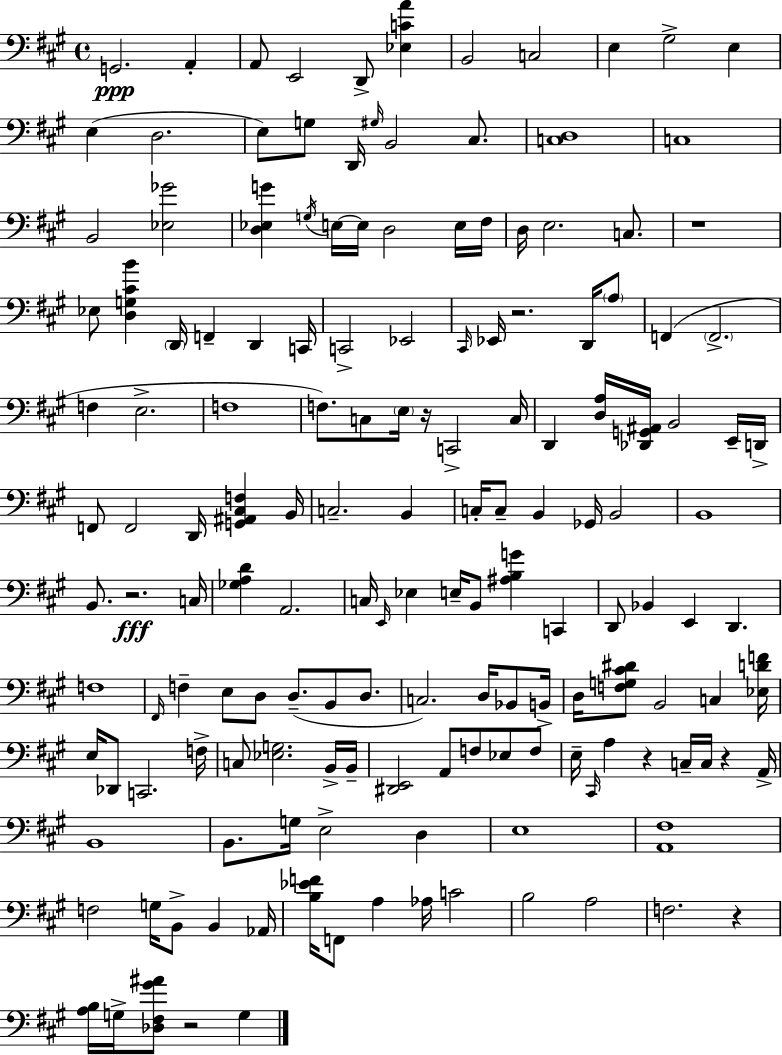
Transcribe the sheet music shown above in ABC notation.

X:1
T:
M:C
L:1/8
K:A clef=bass
!ppp!=G,,6 .A,,2 | A,, E,,4 !accent!D,, [_E,=CA]2 | B,,4 =C,4 | E,2 !accent!G,4 E,2 |
(E,2 D,6 | E,) =G, D,,/2 {^G,/2} B,,4 C,3/2 | [=C,D,]8 | =C,8 |
B,,4 [_E,_G]4 | [D,_E,=G]2 {/=G,/2} =E,/2- =E,/2 D,4 =E,/2 F,/2 | D,/2 E,6 =C,3/2 | z8 |
_E, [D,=G,CB]2 D,,/2 !tenuto!=F,,2 D,,2 =C,,/2 | !accent!=C,,4 _E,,4 | {C,,/2} _E,,/2 z6 D,,/2 A, | (=F,,2 !accent!=F,,6 |
=F,2 !accent!E,6 | =F,8 | =F,3/2) =C, E,/2 z/2 !accent!=C,,4 =C,/2 | D,,2 [D,A,]/2 [_D,,=G,,^A,,]/2 B,,4 !tenuto!E,,/2 !accent!=D,,/2 |
=F,, =F,,4 D,,/2 [=G,,^A,,C,=F,]2 B,,/2 | !tenuto!=C,6 B,,2 | .=C,/2 !tenuto!=C, B,,2 _G,,/2 B,,4 | B,,8 |
B,,3/2 !fff!z6 =C,/2 | [_G,A,D]2 A,,6 | =C,/2 {E,,/2} _E,2 !tenuto!=E,/2 B,, [^A,B,=G]2 =C,,2 | D,, _B,,2 E,,2 D,,3 |
=F,8 | {F,,/2} !tenuto!=F,2 E, D, (!tenuto!D,3/2 B,, D,3/2 | =C,6) D,/2 _B,, !accent!=B,,/2 | D,/2 [=F,=G,C^D] B,,4 =C,2 [_E,=D=F]/2 |
E,/2 _D,, =C,,6 !accent!=F,/2 | =C, [_E,=G,]6 !accent!B,,/2 !tenuto!B,,/2 | [^D,,E,,]4 A,, =F, _E, =F, | !tenuto!E,/2 {C,,/2} A,2 z2 !tenuto!=C,/2 =C,/2 z2 !accent!A,,/2 |
B,,8 | B,,3/2 =G,/2 !accent!E,4 D,2 | E,8 | [A,,F,]8 |
=F,4 =G,/2 !accent!B,, B,,2 _A,,/2 | [B,_E=F]/2 =F,, A,2 _A,/2 =C4 | B,4 A,4 | =F,6 z2 |
[A,B,]/2 !accent!=G,/2 [_D,F,^G^A] z4 =G,2 |]